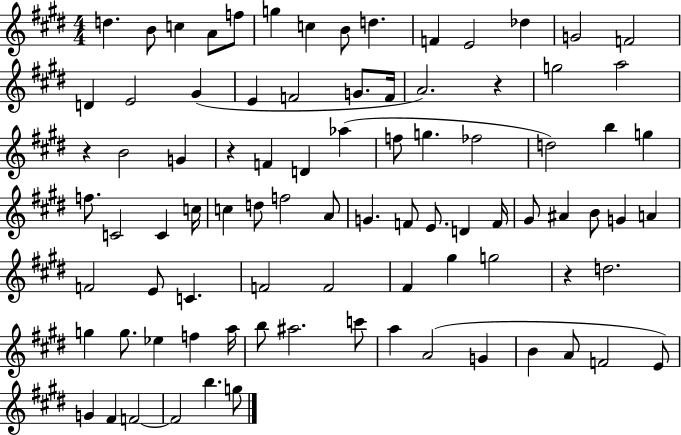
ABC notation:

X:1
T:
M:4/4
L:1/8
K:E
=d3 B =c2 A =f | =g2 =c2 B =d3 | =F2 E4 _d2 | =G4 =F4 |
=D2 E4 (G2 | E2 =F4 =G3/2 =F/2 | A6) z2 | =g4 a4 |
z2 B4 =G2 | z2 =F2 =D2 (_a2 | =f =g3 _f4 | =d4) b2 =g2 |
=f3/2 =C4 =C2 =c/2 | =c2 =d =f4 A | =G3 =F E3/2 =D2 =F/2 | G ^A2 B =G2 =A2 |
=F4 E =C3 | =F4 =F4 | F2 g2 =g4 | z2 =d6 |
=g2 =g3/2 _e2 =f2 a/2 | b ^a6 =c' | a2 (A4 =G2 | B2 A =F4 E) |
=G2 F2 =F4- | =F4 b3 =g |]